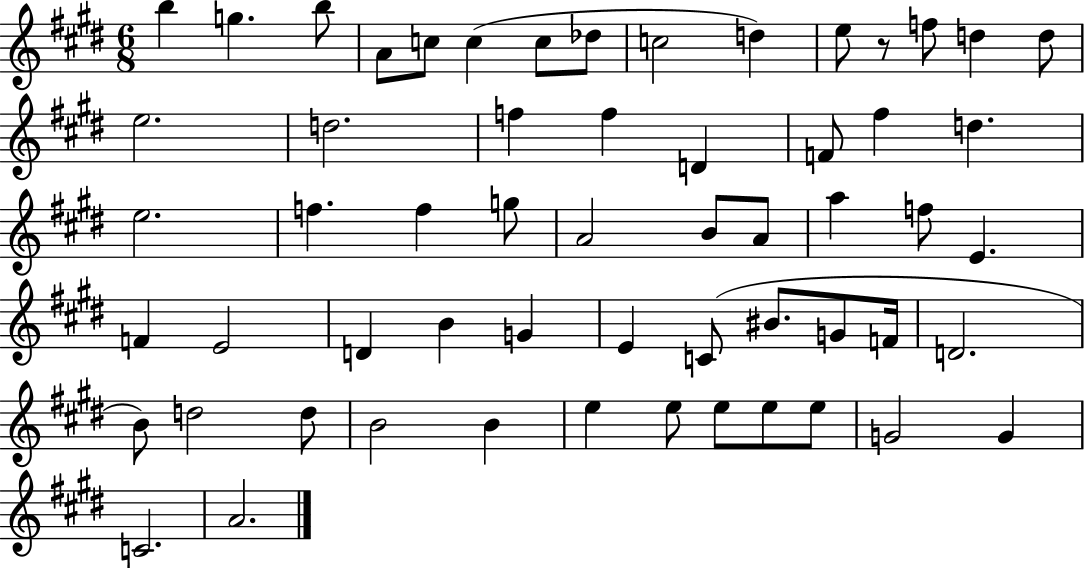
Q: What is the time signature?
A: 6/8